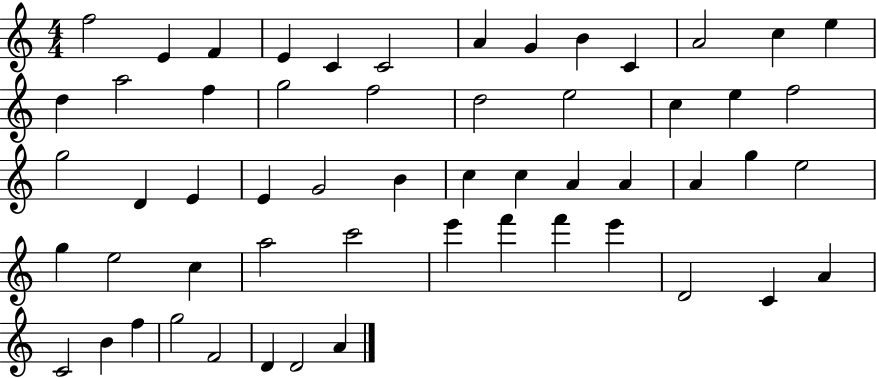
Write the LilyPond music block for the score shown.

{
  \clef treble
  \numericTimeSignature
  \time 4/4
  \key c \major
  f''2 e'4 f'4 | e'4 c'4 c'2 | a'4 g'4 b'4 c'4 | a'2 c''4 e''4 | \break d''4 a''2 f''4 | g''2 f''2 | d''2 e''2 | c''4 e''4 f''2 | \break g''2 d'4 e'4 | e'4 g'2 b'4 | c''4 c''4 a'4 a'4 | a'4 g''4 e''2 | \break g''4 e''2 c''4 | a''2 c'''2 | e'''4 f'''4 f'''4 e'''4 | d'2 c'4 a'4 | \break c'2 b'4 f''4 | g''2 f'2 | d'4 d'2 a'4 | \bar "|."
}